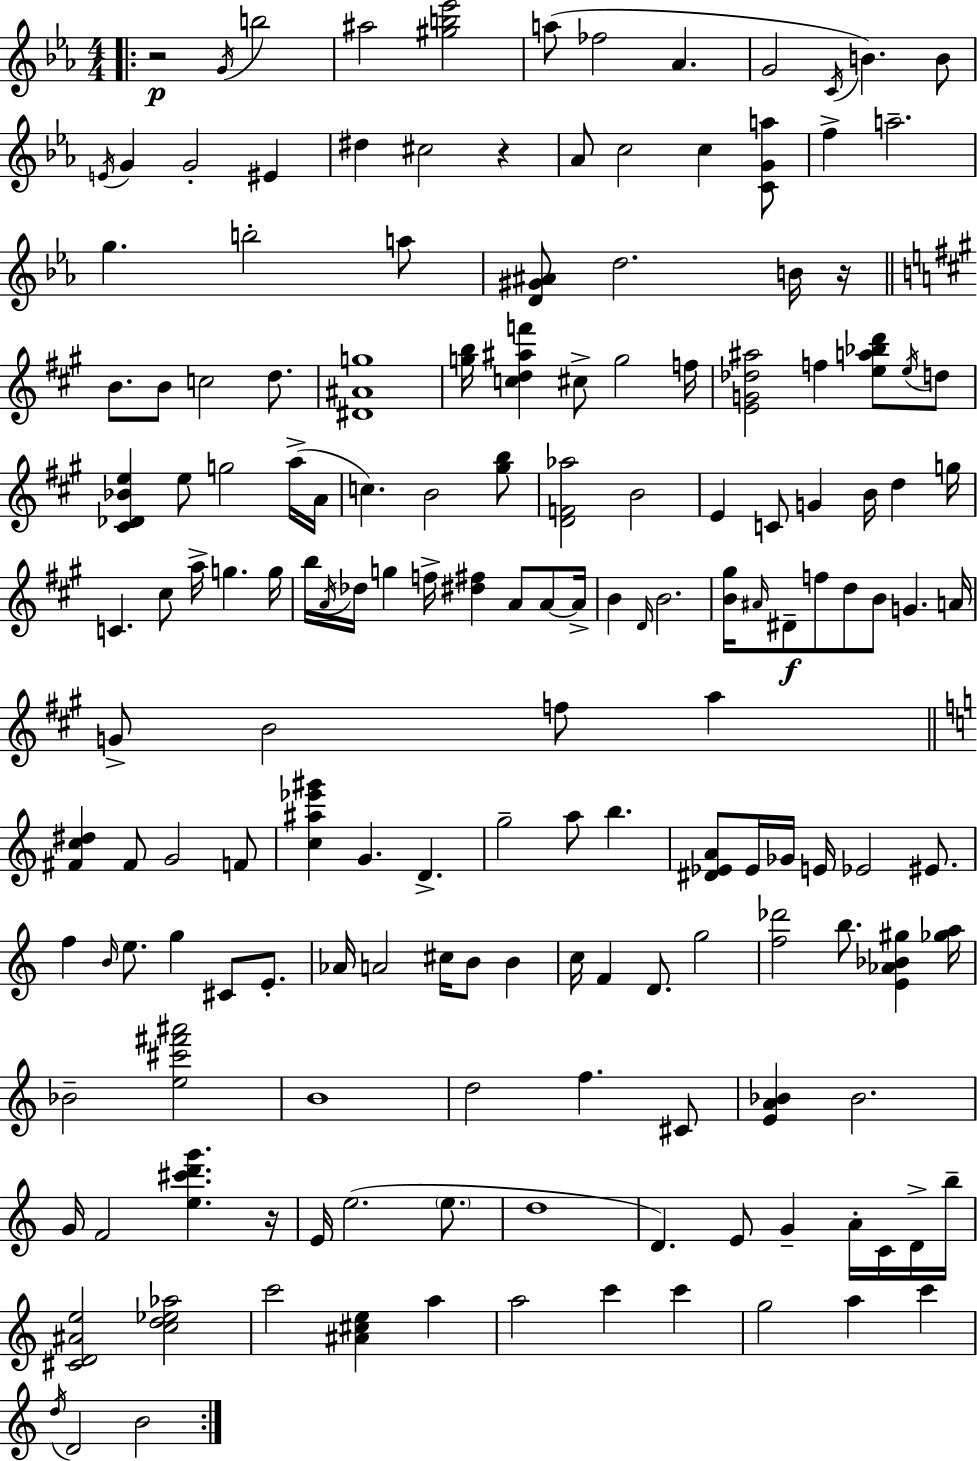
{
  \clef treble
  \numericTimeSignature
  \time 4/4
  \key ees \major
  \repeat volta 2 { \bar ".|:" r2\p \acciaccatura { g'16 } b''2 | ais''2 <gis'' b'' ees'''>2 | a''8( fes''2 aes'4. | g'2 \acciaccatura { c'16 } b'4.) b'8 | \break \acciaccatura { e'16 } g'4 g'2-. eis'4 | dis''4 cis''2 r4 | aes'8 c''2 c''4 <c' g' a''>8 | f''4-> a''2.-- | \break g''4. b''2-. a''8 | <d' gis' ais'>8 d''2. b'16 r16 | \bar "||" \break \key a \major b'8. b'8 c''2 d''8. | <dis' ais' g''>1 | <g'' b''>16 <c'' d'' ais'' f'''>4 cis''8-> g''2 f''16 | <e' g' des'' ais''>2 f''4 <e'' a'' bes'' d'''>8 \acciaccatura { e''16 } d''8 | \break <cis' des' bes' e''>4 e''8 g''2 a''16->( a'16 | c''4.) b'2 <gis'' b''>8 | <d' f' aes''>2 b'2 | e'4 c'8 g'4 b'16 d''4 g''16 | \break c'4. cis''8 a''16-> g''4. g''16 | b''16 \acciaccatura { a'16 } des''16 g''4 f''16-> <dis'' fis''>4 a'8 a'8~ a'16-> | b'4 \grace { d'16 } b'2. | <b' gis''>16 \grace { ais'16 } dis'8--\f f''8 d''8 b'8 g'4. a'16 | \break g'8-> b'2 f''8 a''4 | \bar "||" \break \key a \minor <fis' c'' dis''>4 fis'8 g'2 f'8 | <c'' ais'' ees''' gis'''>4 g'4. d'4.-> | g''2-- a''8 b''4. | <dis' ees' a'>8 ees'16 ges'16 e'16 ees'2 eis'8. | \break f''4 \grace { b'16 } e''8. g''4 cis'8 e'8.-. | aes'16 a'2 cis''16 b'8 b'4 | c''16 f'4 d'8. g''2 | <f'' des'''>2 b''8. <e' aes' bes' gis''>4 <ges'' a''>16 | \break bes'2-- <e'' cis''' fis''' ais'''>2 | b'1 | d''2 f''4. cis'8 | <e' a' bes'>4 bes'2. | \break g'16 f'2 <e'' cis''' d''' g'''>4. r16 | e'16 e''2.( \parenthesize e''8. | d''1 | d'4.) e'8 g'4-- a'16-. c'16 d'16-> b''16-- | \break <cis' d' ais' e''>2 <c'' d'' ees'' aes''>2 | c'''2 <ais' cis'' e''>4 a''4 | a''2 c'''4 c'''4 | g''2 a''4 c'''4 | \break \acciaccatura { d''16 } d'2 b'2 | }
}